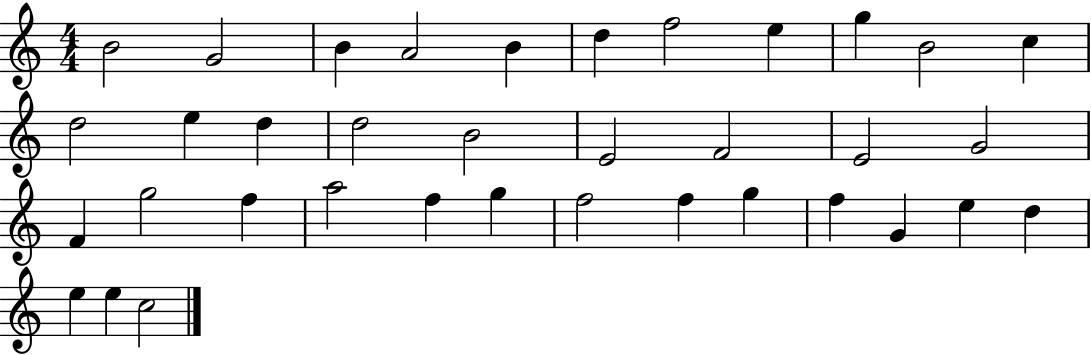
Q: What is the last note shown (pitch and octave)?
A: C5